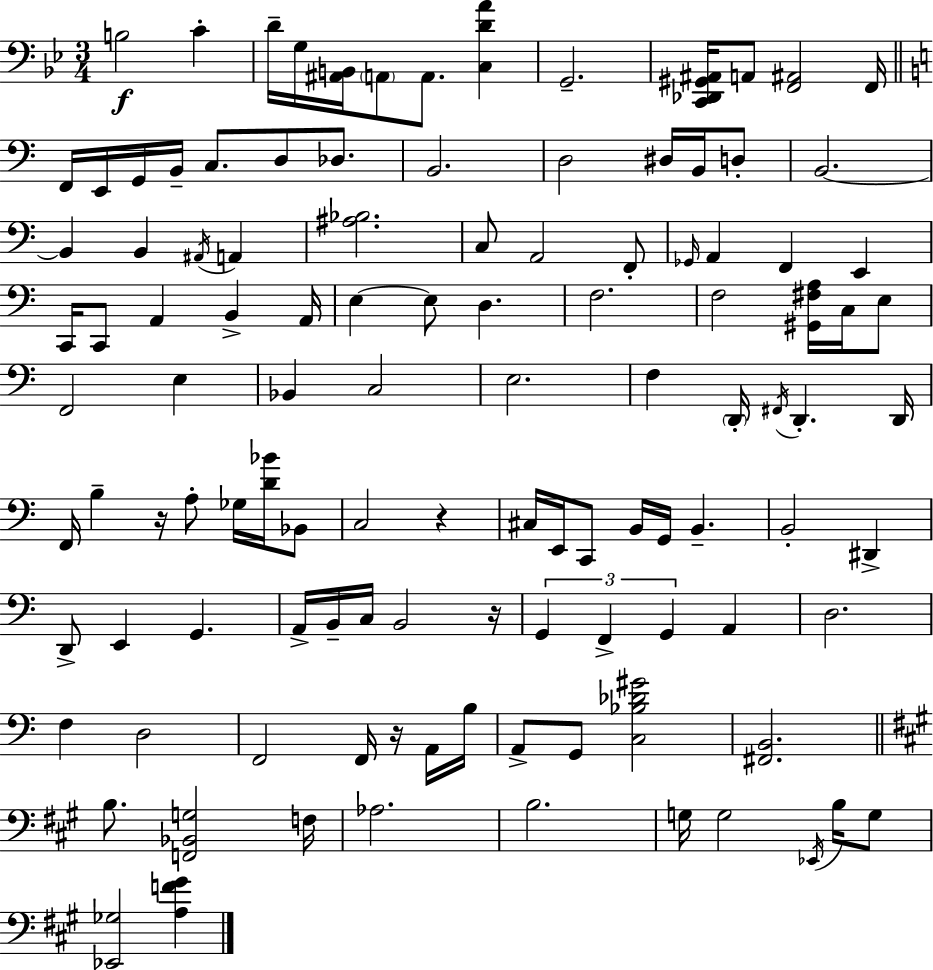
B3/h C4/q D4/s G3/s [A#2,B2]/s A2/e A2/e. [C3,D4,A4]/q G2/h. [C2,Db2,G#2,A#2]/s A2/e [F2,A#2]/h F2/s F2/s E2/s G2/s B2/s C3/e. D3/e Db3/e. B2/h. D3/h D#3/s B2/s D3/e B2/h. B2/q B2/q {A#2/s} A2/q [A#3,Bb3]/h. C3/e A2/h F2/e {Gb2/s} A2/q F2/q E2/q C2/s C2/e A2/q B2/q A2/s E3/q E3/e D3/q. F3/h. F3/h [G#2,F#3,A3]/s C3/s E3/e F2/h E3/q Bb2/q C3/h E3/h. F3/q D2/s {F#2/s} D2/q. D2/s F2/s B3/q R/s A3/e Gb3/s [D4,Bb4]/s Bb2/e C3/h R/q C#3/s E2/s C2/e B2/s G2/s B2/q. B2/h D#2/q D2/e E2/q G2/q. A2/s B2/s C3/s B2/h R/s 3(G2/q F2/q G2/q) A2/q D3/h. F3/q D3/h F2/h F2/s R/s A2/s B3/s A2/e G2/e [C3,Bb3,Db4,G#4]/h [F#2,B2]/h. B3/e. [F2,Bb2,G3]/h F3/s Ab3/h. B3/h. G3/s G3/h {Eb2/s} B3/s G3/e [Eb2,Gb3]/h [A3,F4,G#4]/q